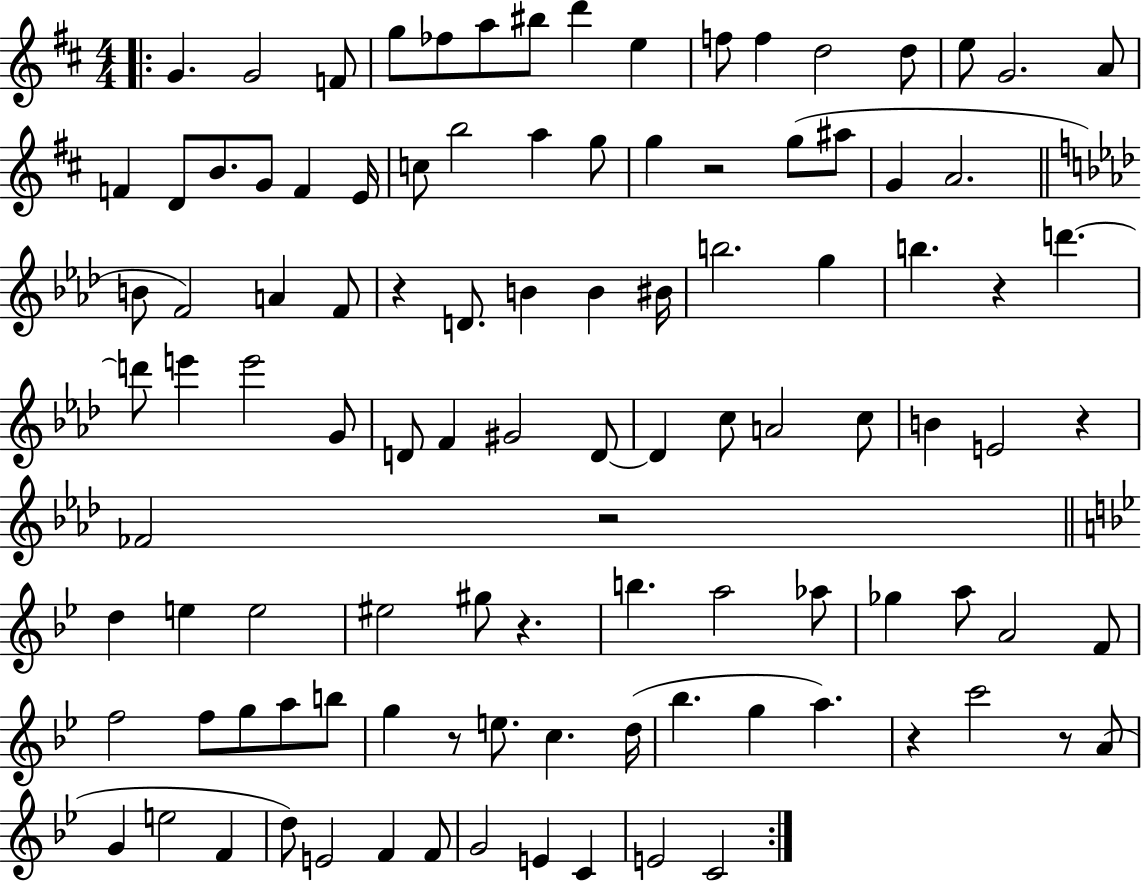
{
  \clef treble
  \numericTimeSignature
  \time 4/4
  \key d \major
  \repeat volta 2 { \bar ".|:" g'4. g'2 f'8 | g''8 fes''8 a''8 bis''8 d'''4 e''4 | f''8 f''4 d''2 d''8 | e''8 g'2. a'8 | \break f'4 d'8 b'8. g'8 f'4 e'16 | c''8 b''2 a''4 g''8 | g''4 r2 g''8( ais''8 | g'4 a'2. | \break \bar "||" \break \key f \minor b'8 f'2) a'4 f'8 | r4 d'8. b'4 b'4 bis'16 | b''2. g''4 | b''4. r4 d'''4.~ | \break d'''8 e'''4 e'''2 g'8 | d'8 f'4 gis'2 d'8~ | d'4 c''8 a'2 c''8 | b'4 e'2 r4 | \break fes'2 r2 | \bar "||" \break \key bes \major d''4 e''4 e''2 | eis''2 gis''8 r4. | b''4. a''2 aes''8 | ges''4 a''8 a'2 f'8 | \break f''2 f''8 g''8 a''8 b''8 | g''4 r8 e''8. c''4. d''16( | bes''4. g''4 a''4.) | r4 c'''2 r8 a'8( | \break g'4 e''2 f'4 | d''8) e'2 f'4 f'8 | g'2 e'4 c'4 | e'2 c'2 | \break }
}